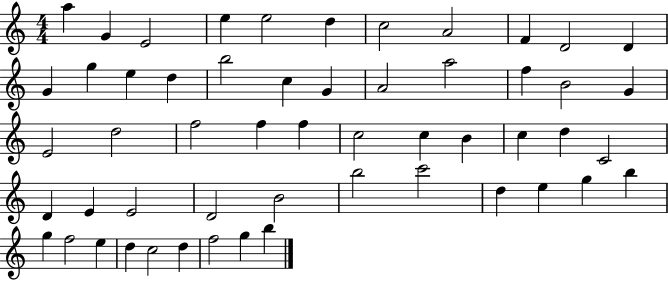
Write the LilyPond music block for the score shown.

{
  \clef treble
  \numericTimeSignature
  \time 4/4
  \key c \major
  a''4 g'4 e'2 | e''4 e''2 d''4 | c''2 a'2 | f'4 d'2 d'4 | \break g'4 g''4 e''4 d''4 | b''2 c''4 g'4 | a'2 a''2 | f''4 b'2 g'4 | \break e'2 d''2 | f''2 f''4 f''4 | c''2 c''4 b'4 | c''4 d''4 c'2 | \break d'4 e'4 e'2 | d'2 b'2 | b''2 c'''2 | d''4 e''4 g''4 b''4 | \break g''4 f''2 e''4 | d''4 c''2 d''4 | f''2 g''4 b''4 | \bar "|."
}